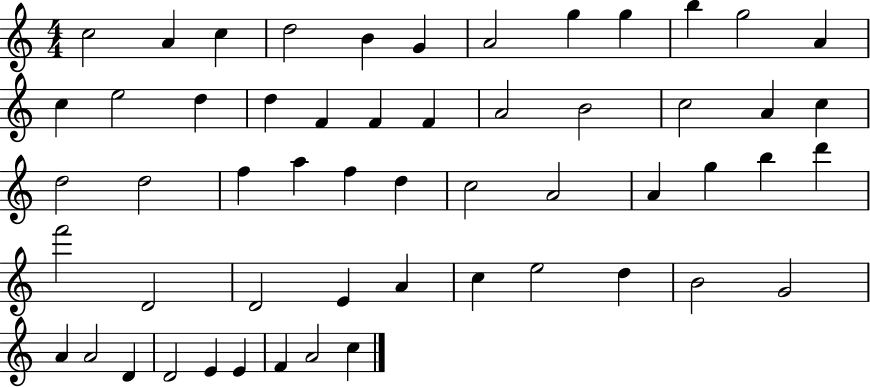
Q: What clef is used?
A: treble